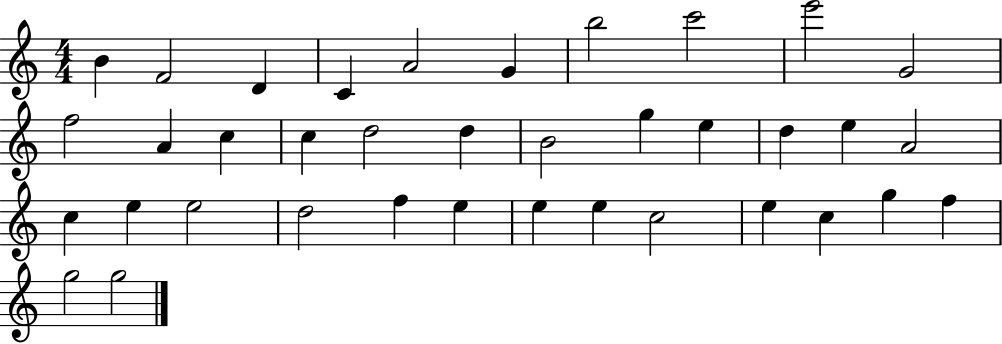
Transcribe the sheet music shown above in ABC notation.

X:1
T:
M:4/4
L:1/8
K:C
B2 F4 D2 | C2 A4 G2 | b4 c'4 | e'4 G4 |
f4 A2 c2 | c2 d4 d2 | B4 g2 e2 | d2 e2 A4 |
c2 e2 e4 | d4 f2 e2 | e2 e2 c4 | e2 c2 g2 f2 |
g4 g4 |]